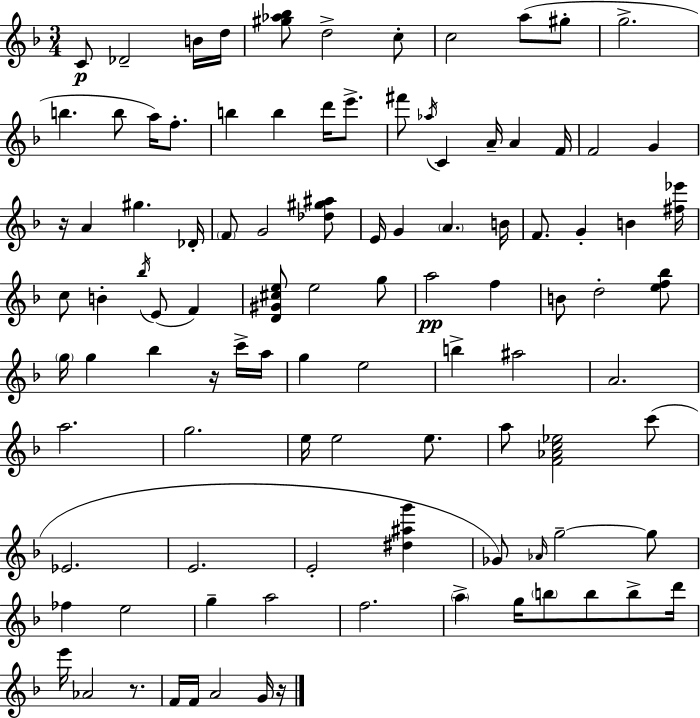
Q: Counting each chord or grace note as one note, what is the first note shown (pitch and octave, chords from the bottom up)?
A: C4